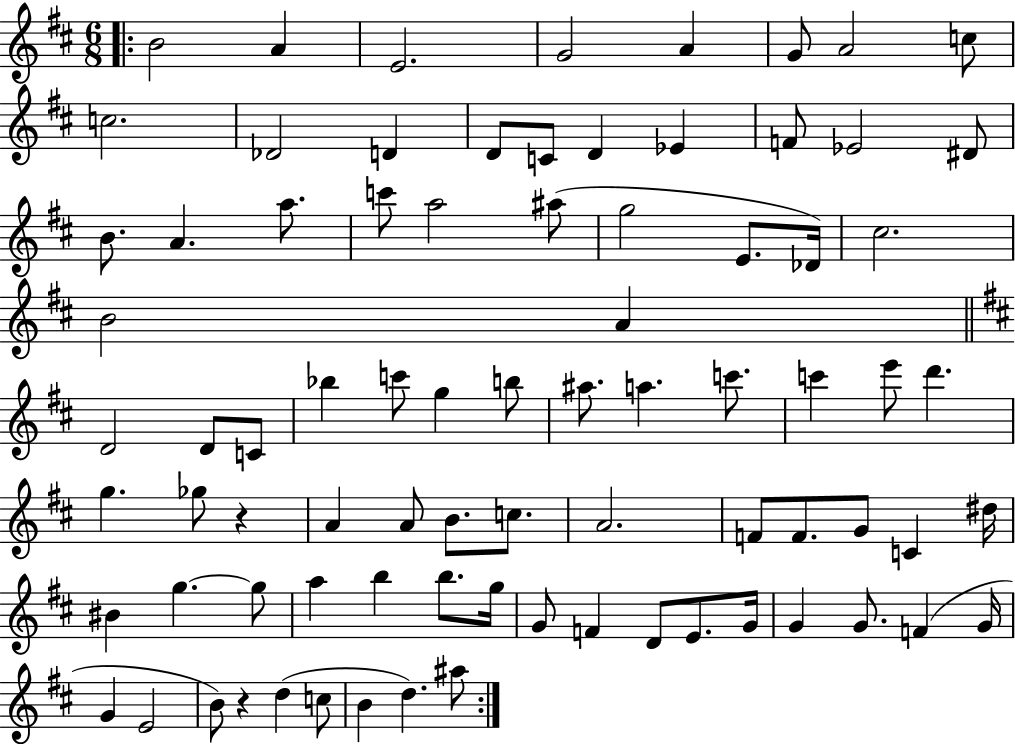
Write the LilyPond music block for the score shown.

{
  \clef treble
  \numericTimeSignature
  \time 6/8
  \key d \major
  \repeat volta 2 { \bar ".|:" b'2 a'4 | e'2. | g'2 a'4 | g'8 a'2 c''8 | \break c''2. | des'2 d'4 | d'8 c'8 d'4 ees'4 | f'8 ees'2 dis'8 | \break b'8. a'4. a''8. | c'''8 a''2 ais''8( | g''2 e'8. des'16) | cis''2. | \break b'2 a'4 | \bar "||" \break \key b \minor d'2 d'8 c'8 | bes''4 c'''8 g''4 b''8 | ais''8. a''4. c'''8. | c'''4 e'''8 d'''4. | \break g''4. ges''8 r4 | a'4 a'8 b'8. c''8. | a'2. | f'8 f'8. g'8 c'4 dis''16 | \break bis'4 g''4.~ g''8 | a''4 b''4 b''8. g''16 | g'8 f'4 d'8 e'8. g'16 | g'4 g'8. f'4( g'16 | \break g'4 e'2 | b'8) r4 d''4( c''8 | b'4 d''4.) ais''8 | }
}